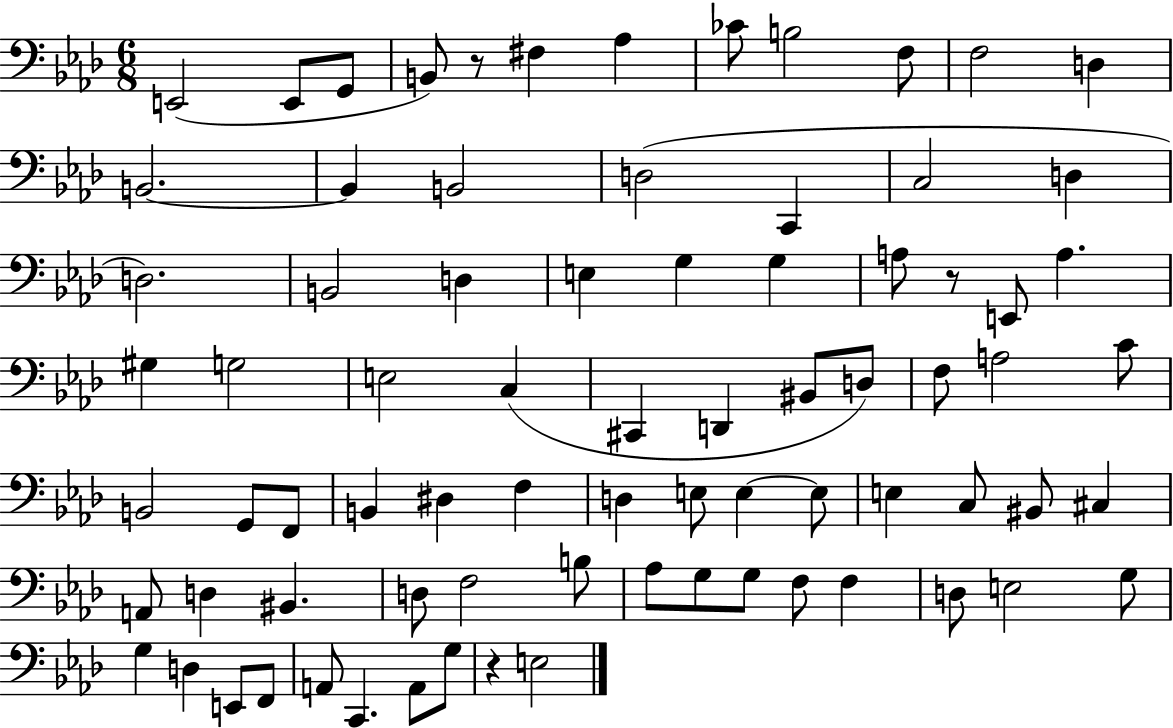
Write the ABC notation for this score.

X:1
T:
M:6/8
L:1/8
K:Ab clef=bass
(=E,,4 =E,, G,, | =B,,) z ^F,2 A,2 | _C =B,4 F, | F,4 =D,2 |
=B,,6- | =B,,2 =B,,4 | (=D,4 C,,2 | C,4 =D,2 |
=D,6) | =B,,4 =D,2 | =E,2 G,2 G,2 | =A, z =E,, =A,3 |
^G,2 =G,4 | =E,4 (C,2 | ^C,,2 =D,,2 ^B,, =D,) | F, =A,4 C |
=B,,4 G,, F,, | =B,,2 ^D,2 F,2 | =D,2 =E, =E,2- =E, | =E,2 C, ^B,, ^C,2 |
=A,, =D,2 ^B,,3 | =D, F,4 =B, | A, G, G, F, F,2 | =D, =E,4 G, |
G,2 =D,2 =E,, F,, | =A,, C,,3 =A,, G, | z2 =E,4 |]